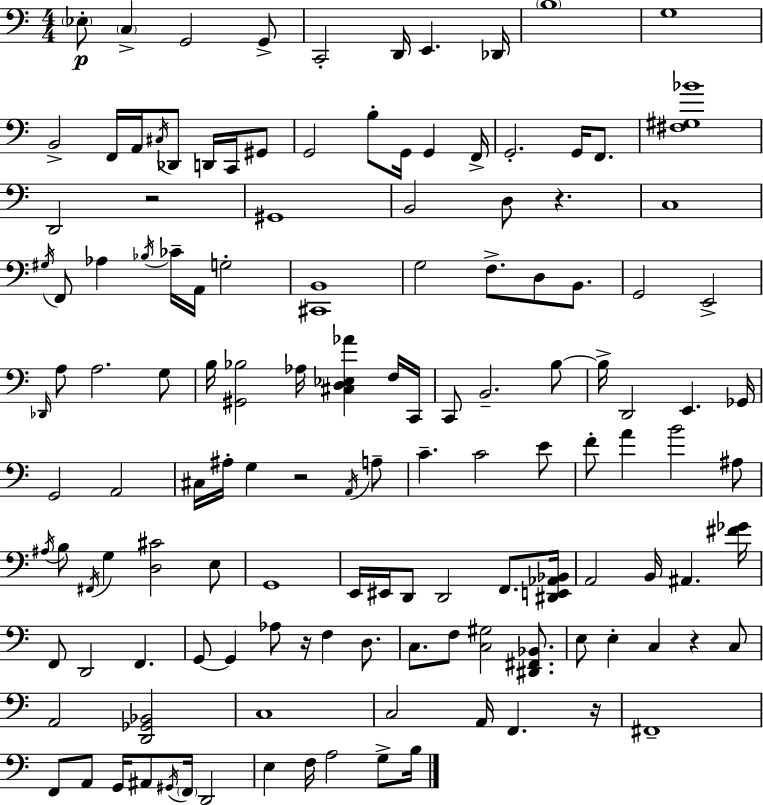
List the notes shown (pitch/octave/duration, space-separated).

Eb3/e C3/q G2/h G2/e C2/h D2/s E2/q. Db2/s B3/w G3/w B2/h F2/s A2/s {C#3/s} Db2/e D2/s C2/s G#2/e G2/h B3/e G2/s G2/q F2/s G2/h. G2/s F2/e. [F#3,G#3,Bb4]/w D2/h R/h G#2/w B2/h D3/e R/q. C3/w {G#3/s} F2/e Ab3/q {Bb3/s} Cb4/s A2/s G3/h [C#2,B2]/w G3/h F3/e. D3/e B2/e. G2/h E2/h {Db2/s} A3/e A3/h. G3/e B3/s [G#2,Bb3]/h Ab3/s [C#3,D3,Eb3,Ab4]/q F3/s C2/s C2/e B2/h. B3/e B3/s D2/h E2/q. Gb2/s G2/h A2/h C#3/s A#3/s G3/q R/h {A2/s} A3/e C4/q. C4/h E4/e F4/e A4/q B4/h A#3/e {A#3/s} B3/e {F#2/s} G3/q [D3,C#4]/h E3/e G2/w E2/s E#2/s D2/e D2/h F2/e. [D#2,E2,Ab2,Bb2]/s A2/h B2/s A#2/q. [F#4,Gb4]/s F2/e D2/h F2/q. G2/e G2/q Ab3/e R/s F3/q D3/e. C3/e. F3/e [C3,G#3]/h [D#2,F#2,Bb2]/e. E3/e E3/q C3/q R/q C3/e A2/h [D2,Gb2,Bb2]/h C3/w C3/h A2/s F2/q. R/s F#2/w F2/e A2/e G2/s A#2/e {G#2/s} F2/s D2/h E3/q F3/s A3/h G3/e B3/s